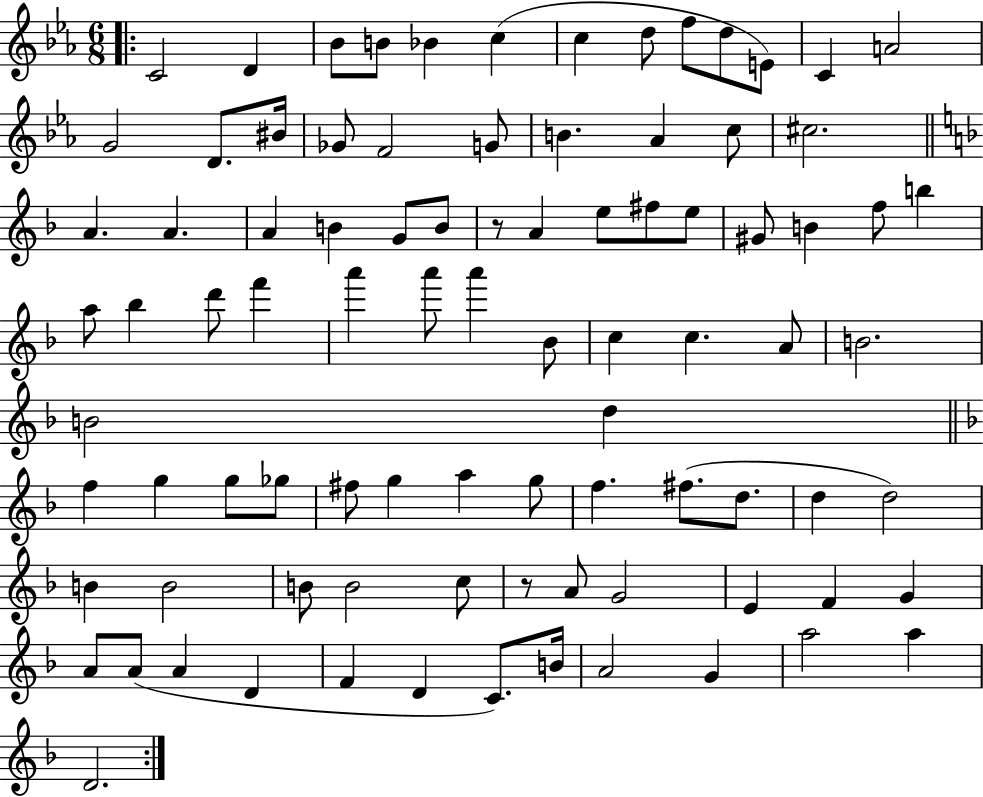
{
  \clef treble
  \numericTimeSignature
  \time 6/8
  \key ees \major
  \repeat volta 2 { \bar ".|:" c'2 d'4 | bes'8 b'8 bes'4 c''4( | c''4 d''8 f''8 d''8 e'8) | c'4 a'2 | \break g'2 d'8. bis'16 | ges'8 f'2 g'8 | b'4. aes'4 c''8 | cis''2. | \break \bar "||" \break \key d \minor a'4. a'4. | a'4 b'4 g'8 b'8 | r8 a'4 e''8 fis''8 e''8 | gis'8 b'4 f''8 b''4 | \break a''8 bes''4 d'''8 f'''4 | a'''4 a'''8 a'''4 bes'8 | c''4 c''4. a'8 | b'2. | \break b'2 d''4 | \bar "||" \break \key d \minor f''4 g''4 g''8 ges''8 | fis''8 g''4 a''4 g''8 | f''4. fis''8.( d''8. | d''4 d''2) | \break b'4 b'2 | b'8 b'2 c''8 | r8 a'8 g'2 | e'4 f'4 g'4 | \break a'8 a'8( a'4 d'4 | f'4 d'4 c'8.) b'16 | a'2 g'4 | a''2 a''4 | \break d'2. | }
}